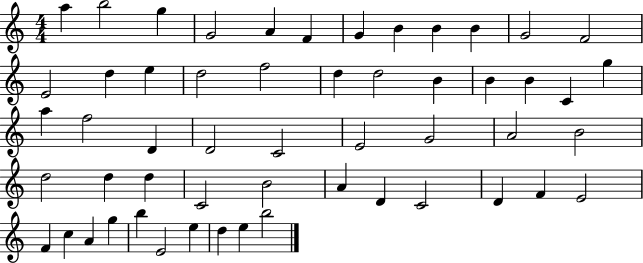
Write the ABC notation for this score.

X:1
T:
M:4/4
L:1/8
K:C
a2 b4 g2 | G4 A2 F2 | G2 B2 B2 B2 | G4 F4 |
E4 d2 e2 | d4 f4 | d2 d4 B2 | B2 B2 C2 g2 |
a2 f4 D2 | D4 C4 | E4 G4 | A4 B4 |
d4 d2 d2 | C4 B4 | A2 D2 C4 | D2 F2 E4 |
F2 c2 A2 g2 | b2 E4 e2 | d2 e2 b4 |]